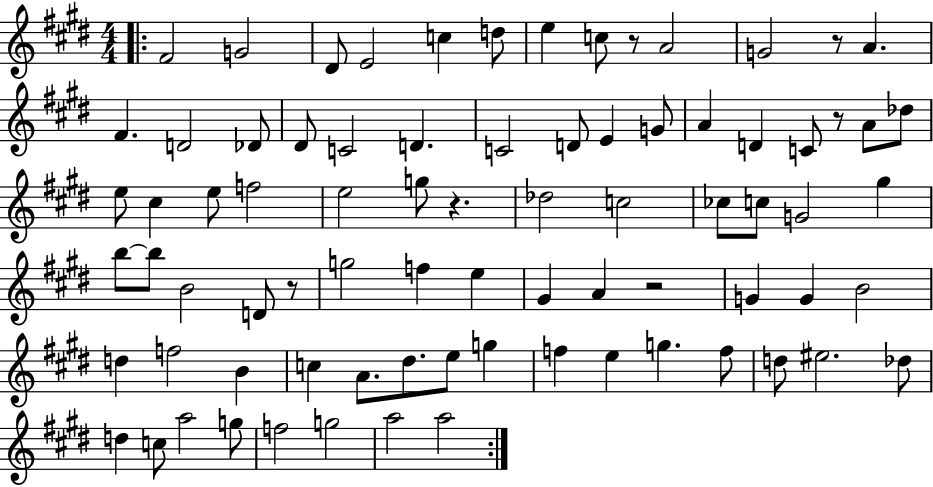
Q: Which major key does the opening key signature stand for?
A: E major